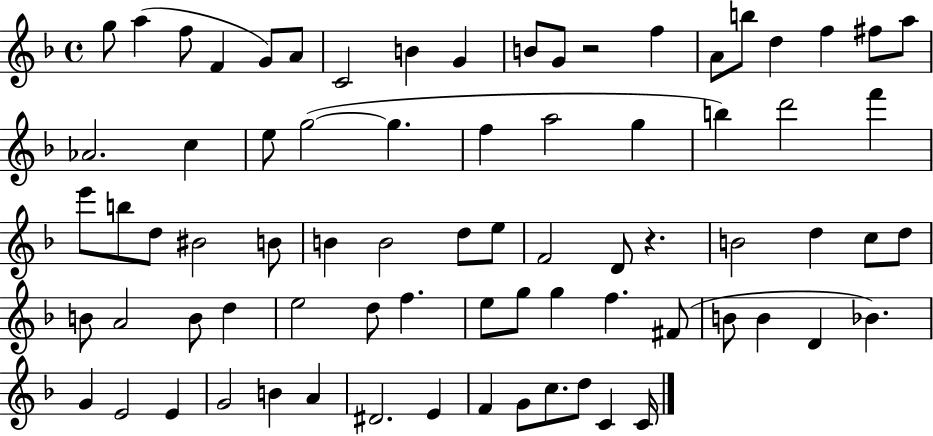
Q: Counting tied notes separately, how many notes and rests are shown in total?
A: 76